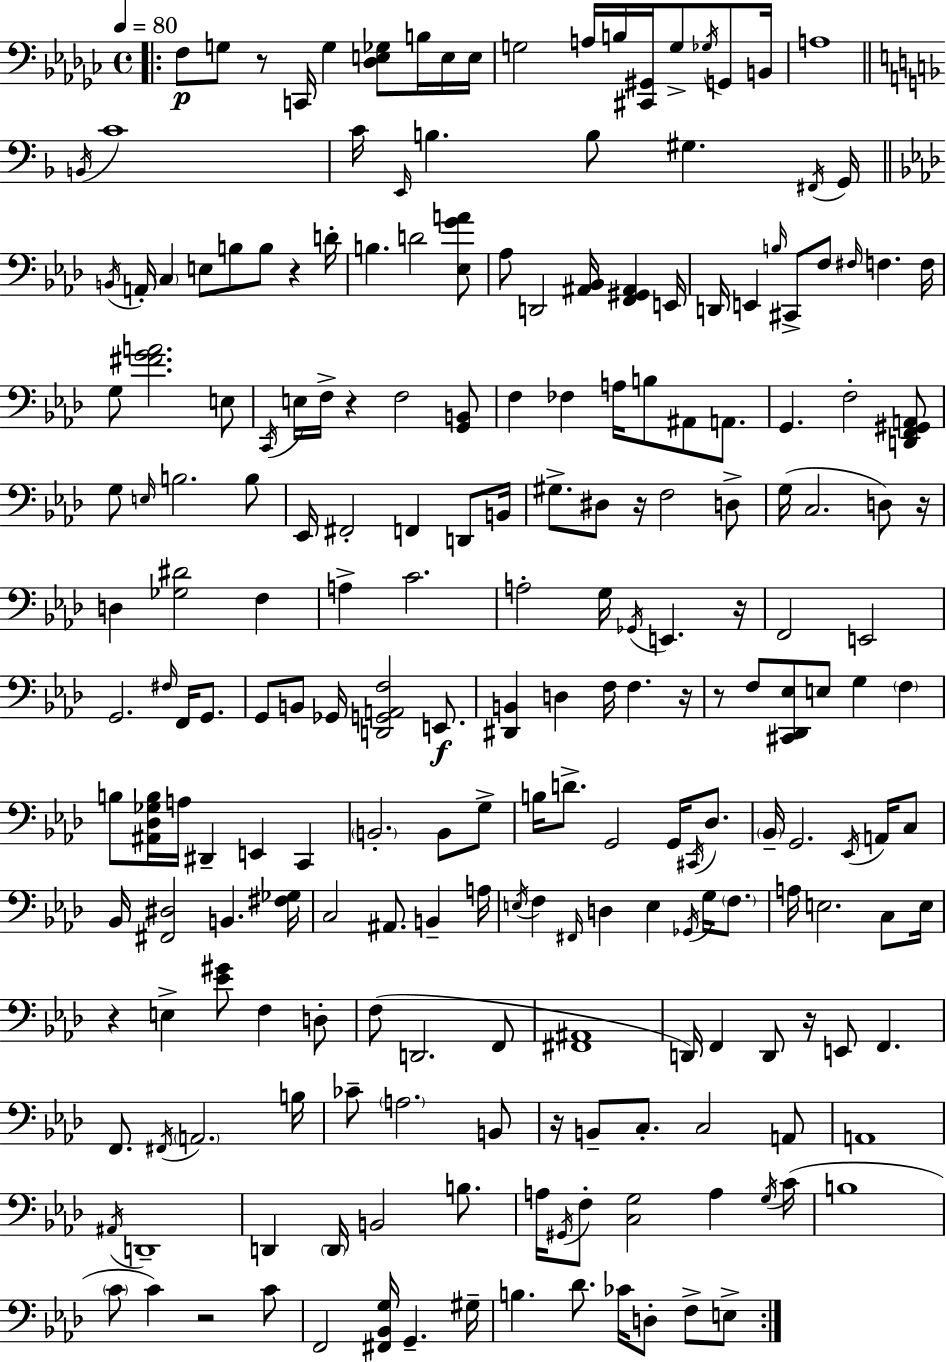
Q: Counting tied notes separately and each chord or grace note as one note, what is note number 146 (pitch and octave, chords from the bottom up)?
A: G3